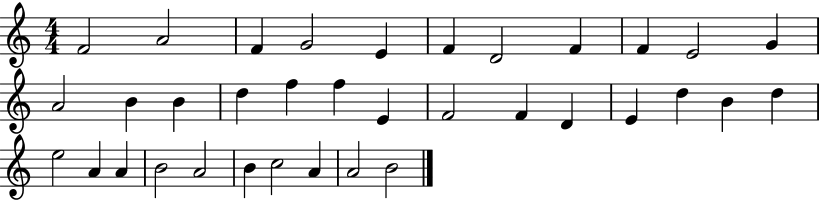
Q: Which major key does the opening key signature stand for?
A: C major